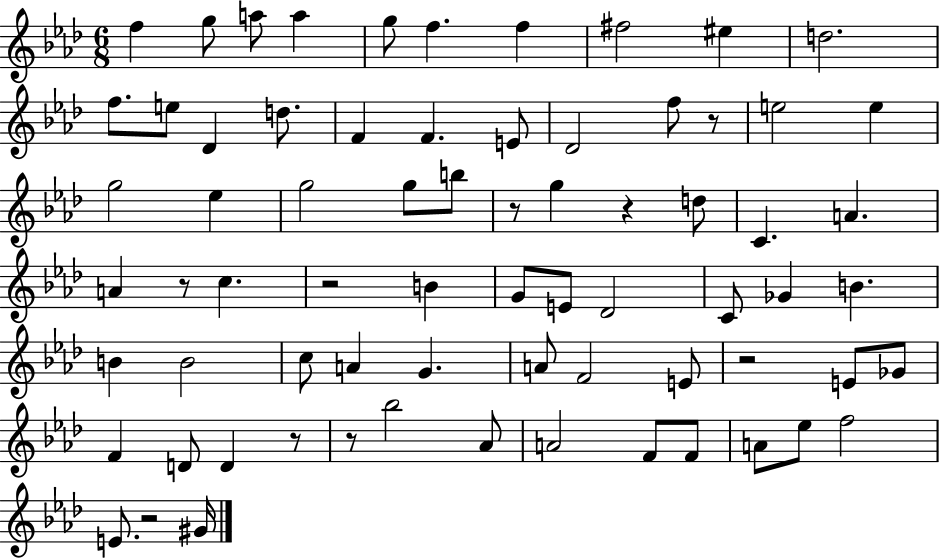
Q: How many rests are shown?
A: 9